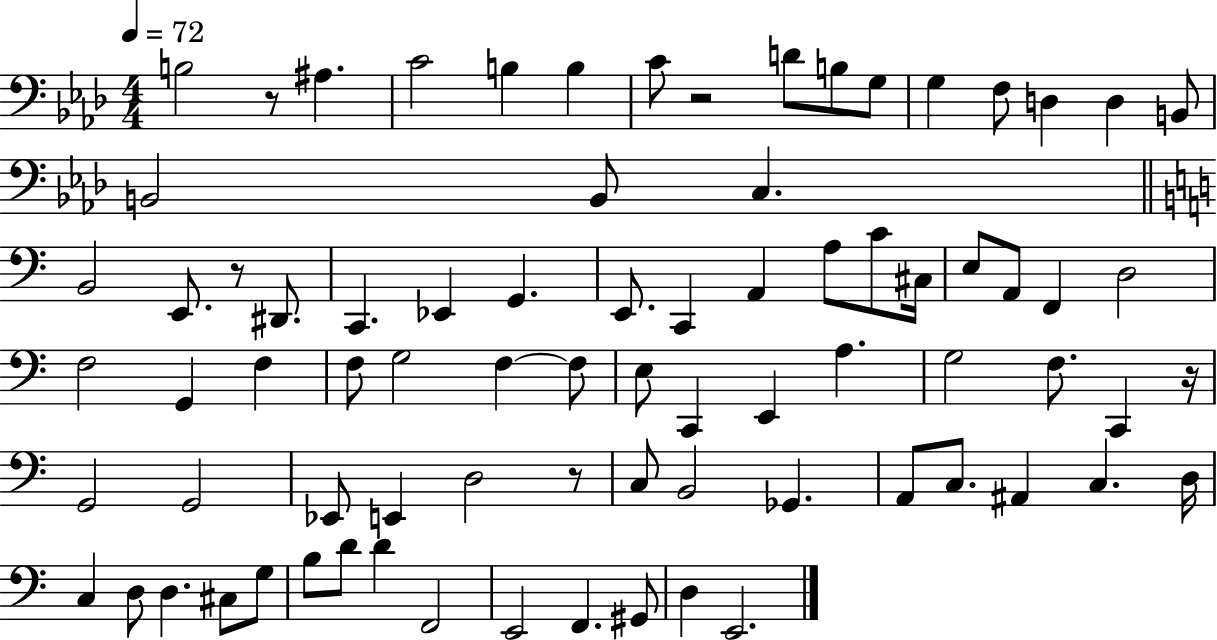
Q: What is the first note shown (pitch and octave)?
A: B3